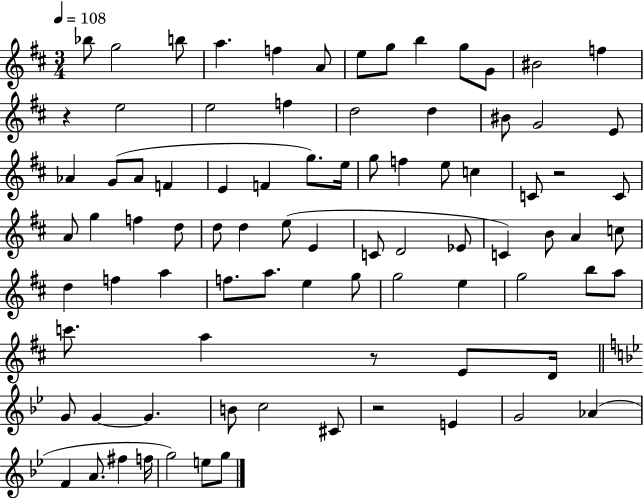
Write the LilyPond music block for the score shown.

{
  \clef treble
  \numericTimeSignature
  \time 3/4
  \key d \major
  \tempo 4 = 108
  bes''8 g''2 b''8 | a''4. f''4 a'8 | e''8 g''8 b''4 g''8 g'8 | bis'2 f''4 | \break r4 e''2 | e''2 f''4 | d''2 d''4 | bis'8 g'2 e'8 | \break aes'4 g'8( aes'8 f'4 | e'4 f'4 g''8.) e''16 | g''8 f''4 e''8 c''4 | c'8 r2 c'8 | \break a'8 g''4 f''4 d''8 | d''8 d''4 e''8( e'4 | c'8 d'2 ees'8 | c'4) b'8 a'4 c''8 | \break d''4 f''4 a''4 | f''8. a''8. e''4 g''8 | g''2 e''4 | g''2 b''8 a''8 | \break c'''8. a''4 r8 e'8 d'16 | \bar "||" \break \key bes \major g'8 g'4~ g'4. | b'8 c''2 cis'8 | r2 e'4 | g'2 aes'4( | \break f'4 a'8. fis''4 f''16 | g''2) e''8 g''8 | \bar "|."
}